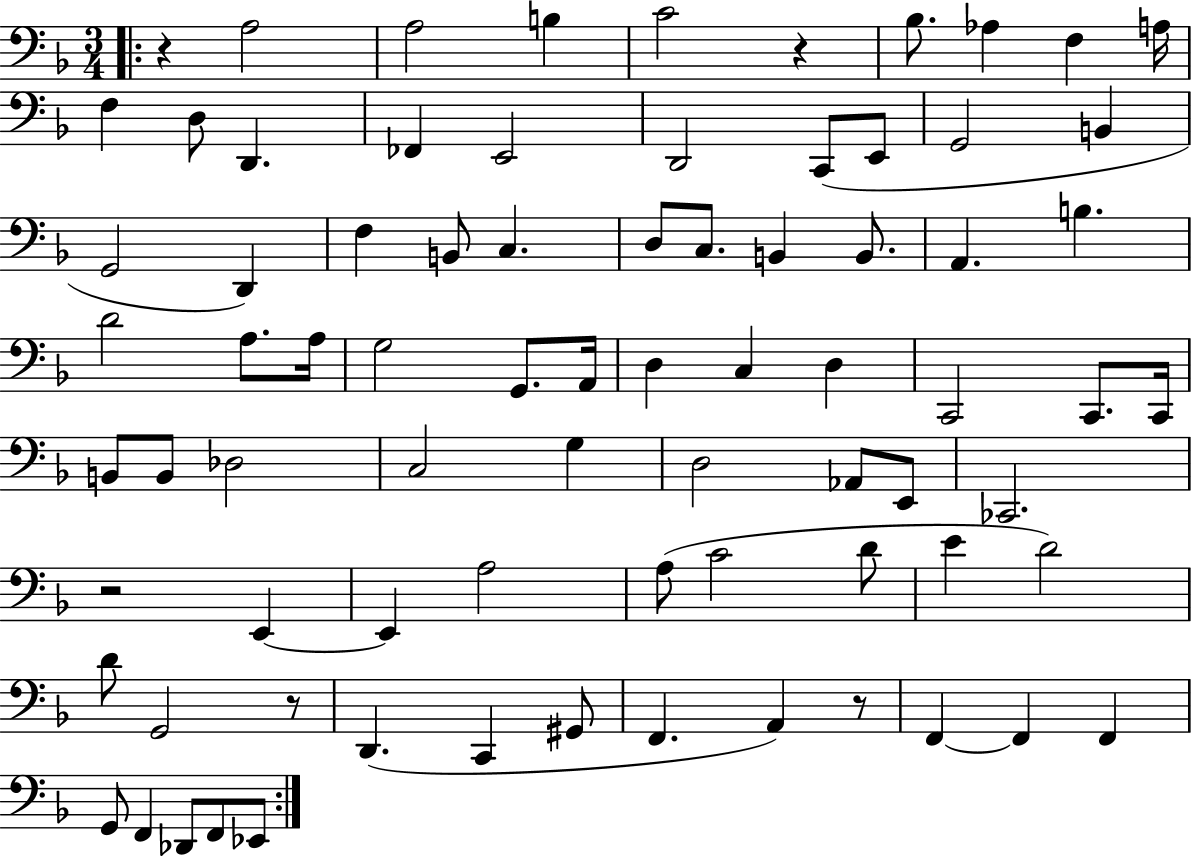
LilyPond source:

{
  \clef bass
  \numericTimeSignature
  \time 3/4
  \key f \major
  \repeat volta 2 { \bar ".|:" r4 a2 | a2 b4 | c'2 r4 | bes8. aes4 f4 a16 | \break f4 d8 d,4. | fes,4 e,2 | d,2 c,8( e,8 | g,2 b,4 | \break g,2 d,4) | f4 b,8 c4. | d8 c8. b,4 b,8. | a,4. b4. | \break d'2 a8. a16 | g2 g,8. a,16 | d4 c4 d4 | c,2 c,8. c,16 | \break b,8 b,8 des2 | c2 g4 | d2 aes,8 e,8 | ces,2. | \break r2 e,4~ | e,4 a2 | a8( c'2 d'8 | e'4 d'2) | \break d'8 g,2 r8 | d,4.( c,4 gis,8 | f,4. a,4) r8 | f,4~ f,4 f,4 | \break g,8 f,4 des,8 f,8 ees,8 | }
}